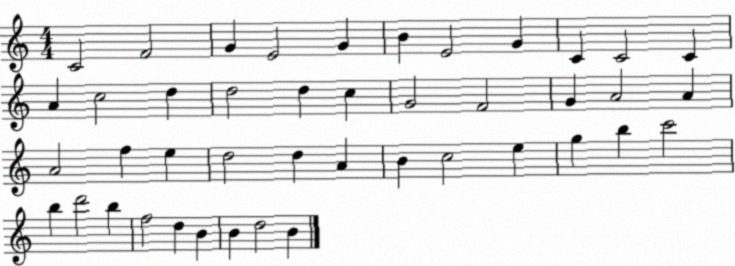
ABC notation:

X:1
T:
M:4/4
L:1/8
K:C
C4 F4 | G2 E4 G2 | B2 E4 G2 | C2 C4 C2 |
A2 c4 d2 | d4 d2 c2 | G4 F4 | G2 A4 A2 |
A4 f2 e2 | d4 d2 A2 | B2 c4 e2 | g2 b2 c'4 |
b2 d'4 b2 | f4 d2 B2 | B2 d4 B2 |]